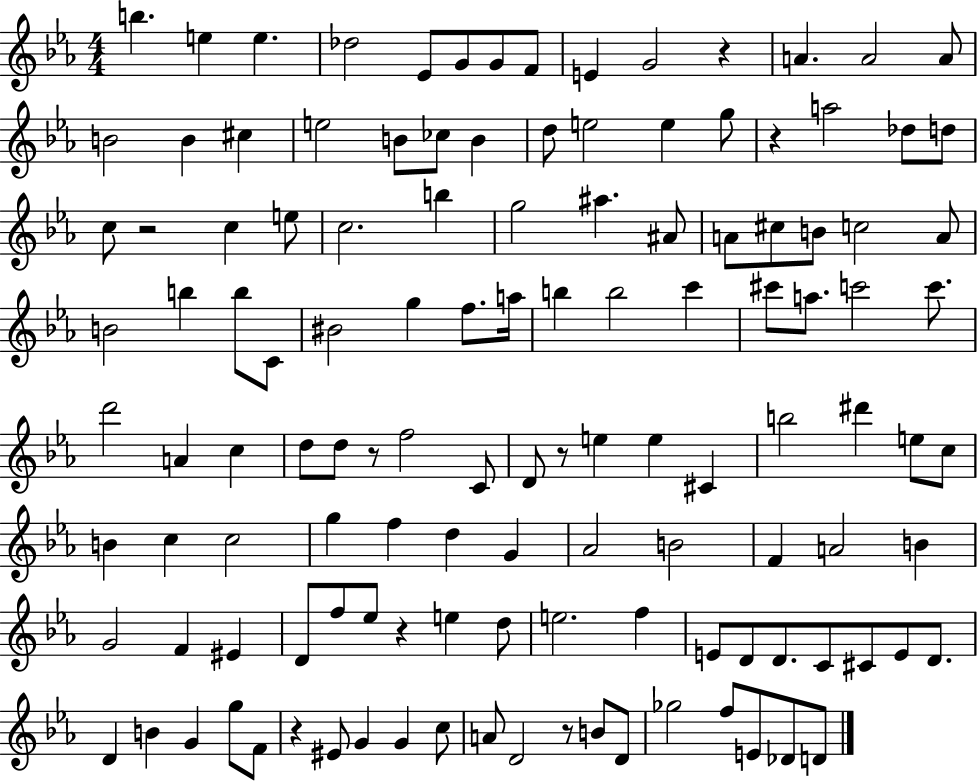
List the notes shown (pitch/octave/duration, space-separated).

B5/q. E5/q E5/q. Db5/h Eb4/e G4/e G4/e F4/e E4/q G4/h R/q A4/q. A4/h A4/e B4/h B4/q C#5/q E5/h B4/e Cb5/e B4/q D5/e E5/h E5/q G5/e R/q A5/h Db5/e D5/e C5/e R/h C5/q E5/e C5/h. B5/q G5/h A#5/q. A#4/e A4/e C#5/e B4/e C5/h A4/e B4/h B5/q B5/e C4/e B#4/h G5/q F5/e. A5/s B5/q B5/h C6/q C#6/e A5/e. C6/h C6/e. D6/h A4/q C5/q D5/e D5/e R/e F5/h C4/e D4/e R/e E5/q E5/q C#4/q B5/h D#6/q E5/e C5/e B4/q C5/q C5/h G5/q F5/q D5/q G4/q Ab4/h B4/h F4/q A4/h B4/q G4/h F4/q E#4/q D4/e F5/e Eb5/e R/q E5/q D5/e E5/h. F5/q E4/e D4/e D4/e. C4/e C#4/e E4/e D4/e. D4/q B4/q G4/q G5/e F4/e R/q E#4/e G4/q G4/q C5/e A4/e D4/h R/e B4/e D4/e Gb5/h F5/e E4/e Db4/e D4/e